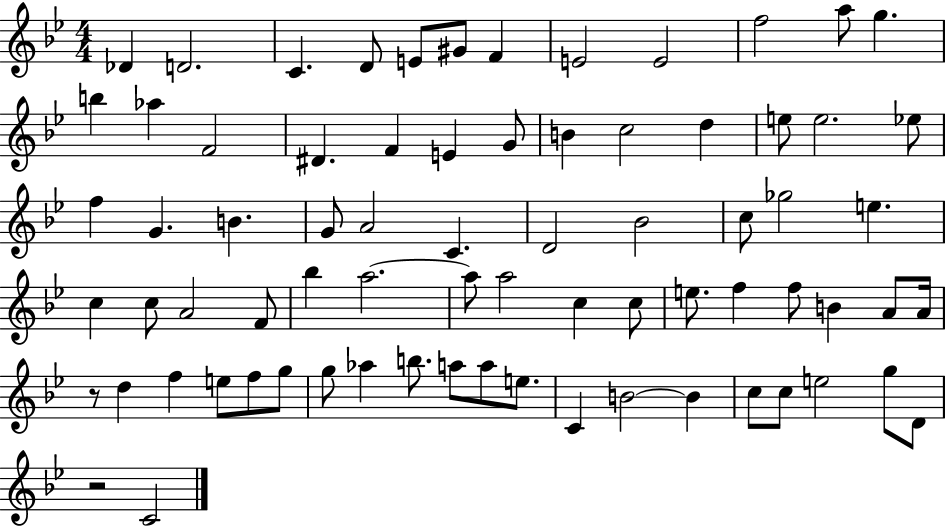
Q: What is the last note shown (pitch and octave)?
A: C4